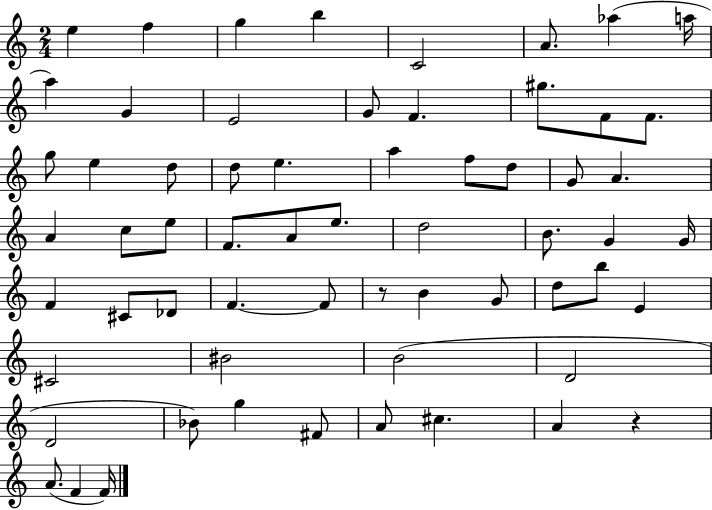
X:1
T:
M:2/4
L:1/8
K:C
e2 f2 | g2 b2 | C4 | A3/2 (_a2 =a/2 |
a2) G2 | E4 | G F3 | ^g3/2 F F3/2 |
g e2 d | d e3 | a2 f d | G A3 |
A2 c e | F3/2 A e3/2 | d4 | B3/2 G2 G/2 |
F2 ^C _D | F3- F | z B2 G | d b E2 |
^C4 | ^B4 | (B4 | D4 |
D4 | _B) g2 ^F | A ^c3 | A2 z2 |
(A3/2 F2 F/2) |]